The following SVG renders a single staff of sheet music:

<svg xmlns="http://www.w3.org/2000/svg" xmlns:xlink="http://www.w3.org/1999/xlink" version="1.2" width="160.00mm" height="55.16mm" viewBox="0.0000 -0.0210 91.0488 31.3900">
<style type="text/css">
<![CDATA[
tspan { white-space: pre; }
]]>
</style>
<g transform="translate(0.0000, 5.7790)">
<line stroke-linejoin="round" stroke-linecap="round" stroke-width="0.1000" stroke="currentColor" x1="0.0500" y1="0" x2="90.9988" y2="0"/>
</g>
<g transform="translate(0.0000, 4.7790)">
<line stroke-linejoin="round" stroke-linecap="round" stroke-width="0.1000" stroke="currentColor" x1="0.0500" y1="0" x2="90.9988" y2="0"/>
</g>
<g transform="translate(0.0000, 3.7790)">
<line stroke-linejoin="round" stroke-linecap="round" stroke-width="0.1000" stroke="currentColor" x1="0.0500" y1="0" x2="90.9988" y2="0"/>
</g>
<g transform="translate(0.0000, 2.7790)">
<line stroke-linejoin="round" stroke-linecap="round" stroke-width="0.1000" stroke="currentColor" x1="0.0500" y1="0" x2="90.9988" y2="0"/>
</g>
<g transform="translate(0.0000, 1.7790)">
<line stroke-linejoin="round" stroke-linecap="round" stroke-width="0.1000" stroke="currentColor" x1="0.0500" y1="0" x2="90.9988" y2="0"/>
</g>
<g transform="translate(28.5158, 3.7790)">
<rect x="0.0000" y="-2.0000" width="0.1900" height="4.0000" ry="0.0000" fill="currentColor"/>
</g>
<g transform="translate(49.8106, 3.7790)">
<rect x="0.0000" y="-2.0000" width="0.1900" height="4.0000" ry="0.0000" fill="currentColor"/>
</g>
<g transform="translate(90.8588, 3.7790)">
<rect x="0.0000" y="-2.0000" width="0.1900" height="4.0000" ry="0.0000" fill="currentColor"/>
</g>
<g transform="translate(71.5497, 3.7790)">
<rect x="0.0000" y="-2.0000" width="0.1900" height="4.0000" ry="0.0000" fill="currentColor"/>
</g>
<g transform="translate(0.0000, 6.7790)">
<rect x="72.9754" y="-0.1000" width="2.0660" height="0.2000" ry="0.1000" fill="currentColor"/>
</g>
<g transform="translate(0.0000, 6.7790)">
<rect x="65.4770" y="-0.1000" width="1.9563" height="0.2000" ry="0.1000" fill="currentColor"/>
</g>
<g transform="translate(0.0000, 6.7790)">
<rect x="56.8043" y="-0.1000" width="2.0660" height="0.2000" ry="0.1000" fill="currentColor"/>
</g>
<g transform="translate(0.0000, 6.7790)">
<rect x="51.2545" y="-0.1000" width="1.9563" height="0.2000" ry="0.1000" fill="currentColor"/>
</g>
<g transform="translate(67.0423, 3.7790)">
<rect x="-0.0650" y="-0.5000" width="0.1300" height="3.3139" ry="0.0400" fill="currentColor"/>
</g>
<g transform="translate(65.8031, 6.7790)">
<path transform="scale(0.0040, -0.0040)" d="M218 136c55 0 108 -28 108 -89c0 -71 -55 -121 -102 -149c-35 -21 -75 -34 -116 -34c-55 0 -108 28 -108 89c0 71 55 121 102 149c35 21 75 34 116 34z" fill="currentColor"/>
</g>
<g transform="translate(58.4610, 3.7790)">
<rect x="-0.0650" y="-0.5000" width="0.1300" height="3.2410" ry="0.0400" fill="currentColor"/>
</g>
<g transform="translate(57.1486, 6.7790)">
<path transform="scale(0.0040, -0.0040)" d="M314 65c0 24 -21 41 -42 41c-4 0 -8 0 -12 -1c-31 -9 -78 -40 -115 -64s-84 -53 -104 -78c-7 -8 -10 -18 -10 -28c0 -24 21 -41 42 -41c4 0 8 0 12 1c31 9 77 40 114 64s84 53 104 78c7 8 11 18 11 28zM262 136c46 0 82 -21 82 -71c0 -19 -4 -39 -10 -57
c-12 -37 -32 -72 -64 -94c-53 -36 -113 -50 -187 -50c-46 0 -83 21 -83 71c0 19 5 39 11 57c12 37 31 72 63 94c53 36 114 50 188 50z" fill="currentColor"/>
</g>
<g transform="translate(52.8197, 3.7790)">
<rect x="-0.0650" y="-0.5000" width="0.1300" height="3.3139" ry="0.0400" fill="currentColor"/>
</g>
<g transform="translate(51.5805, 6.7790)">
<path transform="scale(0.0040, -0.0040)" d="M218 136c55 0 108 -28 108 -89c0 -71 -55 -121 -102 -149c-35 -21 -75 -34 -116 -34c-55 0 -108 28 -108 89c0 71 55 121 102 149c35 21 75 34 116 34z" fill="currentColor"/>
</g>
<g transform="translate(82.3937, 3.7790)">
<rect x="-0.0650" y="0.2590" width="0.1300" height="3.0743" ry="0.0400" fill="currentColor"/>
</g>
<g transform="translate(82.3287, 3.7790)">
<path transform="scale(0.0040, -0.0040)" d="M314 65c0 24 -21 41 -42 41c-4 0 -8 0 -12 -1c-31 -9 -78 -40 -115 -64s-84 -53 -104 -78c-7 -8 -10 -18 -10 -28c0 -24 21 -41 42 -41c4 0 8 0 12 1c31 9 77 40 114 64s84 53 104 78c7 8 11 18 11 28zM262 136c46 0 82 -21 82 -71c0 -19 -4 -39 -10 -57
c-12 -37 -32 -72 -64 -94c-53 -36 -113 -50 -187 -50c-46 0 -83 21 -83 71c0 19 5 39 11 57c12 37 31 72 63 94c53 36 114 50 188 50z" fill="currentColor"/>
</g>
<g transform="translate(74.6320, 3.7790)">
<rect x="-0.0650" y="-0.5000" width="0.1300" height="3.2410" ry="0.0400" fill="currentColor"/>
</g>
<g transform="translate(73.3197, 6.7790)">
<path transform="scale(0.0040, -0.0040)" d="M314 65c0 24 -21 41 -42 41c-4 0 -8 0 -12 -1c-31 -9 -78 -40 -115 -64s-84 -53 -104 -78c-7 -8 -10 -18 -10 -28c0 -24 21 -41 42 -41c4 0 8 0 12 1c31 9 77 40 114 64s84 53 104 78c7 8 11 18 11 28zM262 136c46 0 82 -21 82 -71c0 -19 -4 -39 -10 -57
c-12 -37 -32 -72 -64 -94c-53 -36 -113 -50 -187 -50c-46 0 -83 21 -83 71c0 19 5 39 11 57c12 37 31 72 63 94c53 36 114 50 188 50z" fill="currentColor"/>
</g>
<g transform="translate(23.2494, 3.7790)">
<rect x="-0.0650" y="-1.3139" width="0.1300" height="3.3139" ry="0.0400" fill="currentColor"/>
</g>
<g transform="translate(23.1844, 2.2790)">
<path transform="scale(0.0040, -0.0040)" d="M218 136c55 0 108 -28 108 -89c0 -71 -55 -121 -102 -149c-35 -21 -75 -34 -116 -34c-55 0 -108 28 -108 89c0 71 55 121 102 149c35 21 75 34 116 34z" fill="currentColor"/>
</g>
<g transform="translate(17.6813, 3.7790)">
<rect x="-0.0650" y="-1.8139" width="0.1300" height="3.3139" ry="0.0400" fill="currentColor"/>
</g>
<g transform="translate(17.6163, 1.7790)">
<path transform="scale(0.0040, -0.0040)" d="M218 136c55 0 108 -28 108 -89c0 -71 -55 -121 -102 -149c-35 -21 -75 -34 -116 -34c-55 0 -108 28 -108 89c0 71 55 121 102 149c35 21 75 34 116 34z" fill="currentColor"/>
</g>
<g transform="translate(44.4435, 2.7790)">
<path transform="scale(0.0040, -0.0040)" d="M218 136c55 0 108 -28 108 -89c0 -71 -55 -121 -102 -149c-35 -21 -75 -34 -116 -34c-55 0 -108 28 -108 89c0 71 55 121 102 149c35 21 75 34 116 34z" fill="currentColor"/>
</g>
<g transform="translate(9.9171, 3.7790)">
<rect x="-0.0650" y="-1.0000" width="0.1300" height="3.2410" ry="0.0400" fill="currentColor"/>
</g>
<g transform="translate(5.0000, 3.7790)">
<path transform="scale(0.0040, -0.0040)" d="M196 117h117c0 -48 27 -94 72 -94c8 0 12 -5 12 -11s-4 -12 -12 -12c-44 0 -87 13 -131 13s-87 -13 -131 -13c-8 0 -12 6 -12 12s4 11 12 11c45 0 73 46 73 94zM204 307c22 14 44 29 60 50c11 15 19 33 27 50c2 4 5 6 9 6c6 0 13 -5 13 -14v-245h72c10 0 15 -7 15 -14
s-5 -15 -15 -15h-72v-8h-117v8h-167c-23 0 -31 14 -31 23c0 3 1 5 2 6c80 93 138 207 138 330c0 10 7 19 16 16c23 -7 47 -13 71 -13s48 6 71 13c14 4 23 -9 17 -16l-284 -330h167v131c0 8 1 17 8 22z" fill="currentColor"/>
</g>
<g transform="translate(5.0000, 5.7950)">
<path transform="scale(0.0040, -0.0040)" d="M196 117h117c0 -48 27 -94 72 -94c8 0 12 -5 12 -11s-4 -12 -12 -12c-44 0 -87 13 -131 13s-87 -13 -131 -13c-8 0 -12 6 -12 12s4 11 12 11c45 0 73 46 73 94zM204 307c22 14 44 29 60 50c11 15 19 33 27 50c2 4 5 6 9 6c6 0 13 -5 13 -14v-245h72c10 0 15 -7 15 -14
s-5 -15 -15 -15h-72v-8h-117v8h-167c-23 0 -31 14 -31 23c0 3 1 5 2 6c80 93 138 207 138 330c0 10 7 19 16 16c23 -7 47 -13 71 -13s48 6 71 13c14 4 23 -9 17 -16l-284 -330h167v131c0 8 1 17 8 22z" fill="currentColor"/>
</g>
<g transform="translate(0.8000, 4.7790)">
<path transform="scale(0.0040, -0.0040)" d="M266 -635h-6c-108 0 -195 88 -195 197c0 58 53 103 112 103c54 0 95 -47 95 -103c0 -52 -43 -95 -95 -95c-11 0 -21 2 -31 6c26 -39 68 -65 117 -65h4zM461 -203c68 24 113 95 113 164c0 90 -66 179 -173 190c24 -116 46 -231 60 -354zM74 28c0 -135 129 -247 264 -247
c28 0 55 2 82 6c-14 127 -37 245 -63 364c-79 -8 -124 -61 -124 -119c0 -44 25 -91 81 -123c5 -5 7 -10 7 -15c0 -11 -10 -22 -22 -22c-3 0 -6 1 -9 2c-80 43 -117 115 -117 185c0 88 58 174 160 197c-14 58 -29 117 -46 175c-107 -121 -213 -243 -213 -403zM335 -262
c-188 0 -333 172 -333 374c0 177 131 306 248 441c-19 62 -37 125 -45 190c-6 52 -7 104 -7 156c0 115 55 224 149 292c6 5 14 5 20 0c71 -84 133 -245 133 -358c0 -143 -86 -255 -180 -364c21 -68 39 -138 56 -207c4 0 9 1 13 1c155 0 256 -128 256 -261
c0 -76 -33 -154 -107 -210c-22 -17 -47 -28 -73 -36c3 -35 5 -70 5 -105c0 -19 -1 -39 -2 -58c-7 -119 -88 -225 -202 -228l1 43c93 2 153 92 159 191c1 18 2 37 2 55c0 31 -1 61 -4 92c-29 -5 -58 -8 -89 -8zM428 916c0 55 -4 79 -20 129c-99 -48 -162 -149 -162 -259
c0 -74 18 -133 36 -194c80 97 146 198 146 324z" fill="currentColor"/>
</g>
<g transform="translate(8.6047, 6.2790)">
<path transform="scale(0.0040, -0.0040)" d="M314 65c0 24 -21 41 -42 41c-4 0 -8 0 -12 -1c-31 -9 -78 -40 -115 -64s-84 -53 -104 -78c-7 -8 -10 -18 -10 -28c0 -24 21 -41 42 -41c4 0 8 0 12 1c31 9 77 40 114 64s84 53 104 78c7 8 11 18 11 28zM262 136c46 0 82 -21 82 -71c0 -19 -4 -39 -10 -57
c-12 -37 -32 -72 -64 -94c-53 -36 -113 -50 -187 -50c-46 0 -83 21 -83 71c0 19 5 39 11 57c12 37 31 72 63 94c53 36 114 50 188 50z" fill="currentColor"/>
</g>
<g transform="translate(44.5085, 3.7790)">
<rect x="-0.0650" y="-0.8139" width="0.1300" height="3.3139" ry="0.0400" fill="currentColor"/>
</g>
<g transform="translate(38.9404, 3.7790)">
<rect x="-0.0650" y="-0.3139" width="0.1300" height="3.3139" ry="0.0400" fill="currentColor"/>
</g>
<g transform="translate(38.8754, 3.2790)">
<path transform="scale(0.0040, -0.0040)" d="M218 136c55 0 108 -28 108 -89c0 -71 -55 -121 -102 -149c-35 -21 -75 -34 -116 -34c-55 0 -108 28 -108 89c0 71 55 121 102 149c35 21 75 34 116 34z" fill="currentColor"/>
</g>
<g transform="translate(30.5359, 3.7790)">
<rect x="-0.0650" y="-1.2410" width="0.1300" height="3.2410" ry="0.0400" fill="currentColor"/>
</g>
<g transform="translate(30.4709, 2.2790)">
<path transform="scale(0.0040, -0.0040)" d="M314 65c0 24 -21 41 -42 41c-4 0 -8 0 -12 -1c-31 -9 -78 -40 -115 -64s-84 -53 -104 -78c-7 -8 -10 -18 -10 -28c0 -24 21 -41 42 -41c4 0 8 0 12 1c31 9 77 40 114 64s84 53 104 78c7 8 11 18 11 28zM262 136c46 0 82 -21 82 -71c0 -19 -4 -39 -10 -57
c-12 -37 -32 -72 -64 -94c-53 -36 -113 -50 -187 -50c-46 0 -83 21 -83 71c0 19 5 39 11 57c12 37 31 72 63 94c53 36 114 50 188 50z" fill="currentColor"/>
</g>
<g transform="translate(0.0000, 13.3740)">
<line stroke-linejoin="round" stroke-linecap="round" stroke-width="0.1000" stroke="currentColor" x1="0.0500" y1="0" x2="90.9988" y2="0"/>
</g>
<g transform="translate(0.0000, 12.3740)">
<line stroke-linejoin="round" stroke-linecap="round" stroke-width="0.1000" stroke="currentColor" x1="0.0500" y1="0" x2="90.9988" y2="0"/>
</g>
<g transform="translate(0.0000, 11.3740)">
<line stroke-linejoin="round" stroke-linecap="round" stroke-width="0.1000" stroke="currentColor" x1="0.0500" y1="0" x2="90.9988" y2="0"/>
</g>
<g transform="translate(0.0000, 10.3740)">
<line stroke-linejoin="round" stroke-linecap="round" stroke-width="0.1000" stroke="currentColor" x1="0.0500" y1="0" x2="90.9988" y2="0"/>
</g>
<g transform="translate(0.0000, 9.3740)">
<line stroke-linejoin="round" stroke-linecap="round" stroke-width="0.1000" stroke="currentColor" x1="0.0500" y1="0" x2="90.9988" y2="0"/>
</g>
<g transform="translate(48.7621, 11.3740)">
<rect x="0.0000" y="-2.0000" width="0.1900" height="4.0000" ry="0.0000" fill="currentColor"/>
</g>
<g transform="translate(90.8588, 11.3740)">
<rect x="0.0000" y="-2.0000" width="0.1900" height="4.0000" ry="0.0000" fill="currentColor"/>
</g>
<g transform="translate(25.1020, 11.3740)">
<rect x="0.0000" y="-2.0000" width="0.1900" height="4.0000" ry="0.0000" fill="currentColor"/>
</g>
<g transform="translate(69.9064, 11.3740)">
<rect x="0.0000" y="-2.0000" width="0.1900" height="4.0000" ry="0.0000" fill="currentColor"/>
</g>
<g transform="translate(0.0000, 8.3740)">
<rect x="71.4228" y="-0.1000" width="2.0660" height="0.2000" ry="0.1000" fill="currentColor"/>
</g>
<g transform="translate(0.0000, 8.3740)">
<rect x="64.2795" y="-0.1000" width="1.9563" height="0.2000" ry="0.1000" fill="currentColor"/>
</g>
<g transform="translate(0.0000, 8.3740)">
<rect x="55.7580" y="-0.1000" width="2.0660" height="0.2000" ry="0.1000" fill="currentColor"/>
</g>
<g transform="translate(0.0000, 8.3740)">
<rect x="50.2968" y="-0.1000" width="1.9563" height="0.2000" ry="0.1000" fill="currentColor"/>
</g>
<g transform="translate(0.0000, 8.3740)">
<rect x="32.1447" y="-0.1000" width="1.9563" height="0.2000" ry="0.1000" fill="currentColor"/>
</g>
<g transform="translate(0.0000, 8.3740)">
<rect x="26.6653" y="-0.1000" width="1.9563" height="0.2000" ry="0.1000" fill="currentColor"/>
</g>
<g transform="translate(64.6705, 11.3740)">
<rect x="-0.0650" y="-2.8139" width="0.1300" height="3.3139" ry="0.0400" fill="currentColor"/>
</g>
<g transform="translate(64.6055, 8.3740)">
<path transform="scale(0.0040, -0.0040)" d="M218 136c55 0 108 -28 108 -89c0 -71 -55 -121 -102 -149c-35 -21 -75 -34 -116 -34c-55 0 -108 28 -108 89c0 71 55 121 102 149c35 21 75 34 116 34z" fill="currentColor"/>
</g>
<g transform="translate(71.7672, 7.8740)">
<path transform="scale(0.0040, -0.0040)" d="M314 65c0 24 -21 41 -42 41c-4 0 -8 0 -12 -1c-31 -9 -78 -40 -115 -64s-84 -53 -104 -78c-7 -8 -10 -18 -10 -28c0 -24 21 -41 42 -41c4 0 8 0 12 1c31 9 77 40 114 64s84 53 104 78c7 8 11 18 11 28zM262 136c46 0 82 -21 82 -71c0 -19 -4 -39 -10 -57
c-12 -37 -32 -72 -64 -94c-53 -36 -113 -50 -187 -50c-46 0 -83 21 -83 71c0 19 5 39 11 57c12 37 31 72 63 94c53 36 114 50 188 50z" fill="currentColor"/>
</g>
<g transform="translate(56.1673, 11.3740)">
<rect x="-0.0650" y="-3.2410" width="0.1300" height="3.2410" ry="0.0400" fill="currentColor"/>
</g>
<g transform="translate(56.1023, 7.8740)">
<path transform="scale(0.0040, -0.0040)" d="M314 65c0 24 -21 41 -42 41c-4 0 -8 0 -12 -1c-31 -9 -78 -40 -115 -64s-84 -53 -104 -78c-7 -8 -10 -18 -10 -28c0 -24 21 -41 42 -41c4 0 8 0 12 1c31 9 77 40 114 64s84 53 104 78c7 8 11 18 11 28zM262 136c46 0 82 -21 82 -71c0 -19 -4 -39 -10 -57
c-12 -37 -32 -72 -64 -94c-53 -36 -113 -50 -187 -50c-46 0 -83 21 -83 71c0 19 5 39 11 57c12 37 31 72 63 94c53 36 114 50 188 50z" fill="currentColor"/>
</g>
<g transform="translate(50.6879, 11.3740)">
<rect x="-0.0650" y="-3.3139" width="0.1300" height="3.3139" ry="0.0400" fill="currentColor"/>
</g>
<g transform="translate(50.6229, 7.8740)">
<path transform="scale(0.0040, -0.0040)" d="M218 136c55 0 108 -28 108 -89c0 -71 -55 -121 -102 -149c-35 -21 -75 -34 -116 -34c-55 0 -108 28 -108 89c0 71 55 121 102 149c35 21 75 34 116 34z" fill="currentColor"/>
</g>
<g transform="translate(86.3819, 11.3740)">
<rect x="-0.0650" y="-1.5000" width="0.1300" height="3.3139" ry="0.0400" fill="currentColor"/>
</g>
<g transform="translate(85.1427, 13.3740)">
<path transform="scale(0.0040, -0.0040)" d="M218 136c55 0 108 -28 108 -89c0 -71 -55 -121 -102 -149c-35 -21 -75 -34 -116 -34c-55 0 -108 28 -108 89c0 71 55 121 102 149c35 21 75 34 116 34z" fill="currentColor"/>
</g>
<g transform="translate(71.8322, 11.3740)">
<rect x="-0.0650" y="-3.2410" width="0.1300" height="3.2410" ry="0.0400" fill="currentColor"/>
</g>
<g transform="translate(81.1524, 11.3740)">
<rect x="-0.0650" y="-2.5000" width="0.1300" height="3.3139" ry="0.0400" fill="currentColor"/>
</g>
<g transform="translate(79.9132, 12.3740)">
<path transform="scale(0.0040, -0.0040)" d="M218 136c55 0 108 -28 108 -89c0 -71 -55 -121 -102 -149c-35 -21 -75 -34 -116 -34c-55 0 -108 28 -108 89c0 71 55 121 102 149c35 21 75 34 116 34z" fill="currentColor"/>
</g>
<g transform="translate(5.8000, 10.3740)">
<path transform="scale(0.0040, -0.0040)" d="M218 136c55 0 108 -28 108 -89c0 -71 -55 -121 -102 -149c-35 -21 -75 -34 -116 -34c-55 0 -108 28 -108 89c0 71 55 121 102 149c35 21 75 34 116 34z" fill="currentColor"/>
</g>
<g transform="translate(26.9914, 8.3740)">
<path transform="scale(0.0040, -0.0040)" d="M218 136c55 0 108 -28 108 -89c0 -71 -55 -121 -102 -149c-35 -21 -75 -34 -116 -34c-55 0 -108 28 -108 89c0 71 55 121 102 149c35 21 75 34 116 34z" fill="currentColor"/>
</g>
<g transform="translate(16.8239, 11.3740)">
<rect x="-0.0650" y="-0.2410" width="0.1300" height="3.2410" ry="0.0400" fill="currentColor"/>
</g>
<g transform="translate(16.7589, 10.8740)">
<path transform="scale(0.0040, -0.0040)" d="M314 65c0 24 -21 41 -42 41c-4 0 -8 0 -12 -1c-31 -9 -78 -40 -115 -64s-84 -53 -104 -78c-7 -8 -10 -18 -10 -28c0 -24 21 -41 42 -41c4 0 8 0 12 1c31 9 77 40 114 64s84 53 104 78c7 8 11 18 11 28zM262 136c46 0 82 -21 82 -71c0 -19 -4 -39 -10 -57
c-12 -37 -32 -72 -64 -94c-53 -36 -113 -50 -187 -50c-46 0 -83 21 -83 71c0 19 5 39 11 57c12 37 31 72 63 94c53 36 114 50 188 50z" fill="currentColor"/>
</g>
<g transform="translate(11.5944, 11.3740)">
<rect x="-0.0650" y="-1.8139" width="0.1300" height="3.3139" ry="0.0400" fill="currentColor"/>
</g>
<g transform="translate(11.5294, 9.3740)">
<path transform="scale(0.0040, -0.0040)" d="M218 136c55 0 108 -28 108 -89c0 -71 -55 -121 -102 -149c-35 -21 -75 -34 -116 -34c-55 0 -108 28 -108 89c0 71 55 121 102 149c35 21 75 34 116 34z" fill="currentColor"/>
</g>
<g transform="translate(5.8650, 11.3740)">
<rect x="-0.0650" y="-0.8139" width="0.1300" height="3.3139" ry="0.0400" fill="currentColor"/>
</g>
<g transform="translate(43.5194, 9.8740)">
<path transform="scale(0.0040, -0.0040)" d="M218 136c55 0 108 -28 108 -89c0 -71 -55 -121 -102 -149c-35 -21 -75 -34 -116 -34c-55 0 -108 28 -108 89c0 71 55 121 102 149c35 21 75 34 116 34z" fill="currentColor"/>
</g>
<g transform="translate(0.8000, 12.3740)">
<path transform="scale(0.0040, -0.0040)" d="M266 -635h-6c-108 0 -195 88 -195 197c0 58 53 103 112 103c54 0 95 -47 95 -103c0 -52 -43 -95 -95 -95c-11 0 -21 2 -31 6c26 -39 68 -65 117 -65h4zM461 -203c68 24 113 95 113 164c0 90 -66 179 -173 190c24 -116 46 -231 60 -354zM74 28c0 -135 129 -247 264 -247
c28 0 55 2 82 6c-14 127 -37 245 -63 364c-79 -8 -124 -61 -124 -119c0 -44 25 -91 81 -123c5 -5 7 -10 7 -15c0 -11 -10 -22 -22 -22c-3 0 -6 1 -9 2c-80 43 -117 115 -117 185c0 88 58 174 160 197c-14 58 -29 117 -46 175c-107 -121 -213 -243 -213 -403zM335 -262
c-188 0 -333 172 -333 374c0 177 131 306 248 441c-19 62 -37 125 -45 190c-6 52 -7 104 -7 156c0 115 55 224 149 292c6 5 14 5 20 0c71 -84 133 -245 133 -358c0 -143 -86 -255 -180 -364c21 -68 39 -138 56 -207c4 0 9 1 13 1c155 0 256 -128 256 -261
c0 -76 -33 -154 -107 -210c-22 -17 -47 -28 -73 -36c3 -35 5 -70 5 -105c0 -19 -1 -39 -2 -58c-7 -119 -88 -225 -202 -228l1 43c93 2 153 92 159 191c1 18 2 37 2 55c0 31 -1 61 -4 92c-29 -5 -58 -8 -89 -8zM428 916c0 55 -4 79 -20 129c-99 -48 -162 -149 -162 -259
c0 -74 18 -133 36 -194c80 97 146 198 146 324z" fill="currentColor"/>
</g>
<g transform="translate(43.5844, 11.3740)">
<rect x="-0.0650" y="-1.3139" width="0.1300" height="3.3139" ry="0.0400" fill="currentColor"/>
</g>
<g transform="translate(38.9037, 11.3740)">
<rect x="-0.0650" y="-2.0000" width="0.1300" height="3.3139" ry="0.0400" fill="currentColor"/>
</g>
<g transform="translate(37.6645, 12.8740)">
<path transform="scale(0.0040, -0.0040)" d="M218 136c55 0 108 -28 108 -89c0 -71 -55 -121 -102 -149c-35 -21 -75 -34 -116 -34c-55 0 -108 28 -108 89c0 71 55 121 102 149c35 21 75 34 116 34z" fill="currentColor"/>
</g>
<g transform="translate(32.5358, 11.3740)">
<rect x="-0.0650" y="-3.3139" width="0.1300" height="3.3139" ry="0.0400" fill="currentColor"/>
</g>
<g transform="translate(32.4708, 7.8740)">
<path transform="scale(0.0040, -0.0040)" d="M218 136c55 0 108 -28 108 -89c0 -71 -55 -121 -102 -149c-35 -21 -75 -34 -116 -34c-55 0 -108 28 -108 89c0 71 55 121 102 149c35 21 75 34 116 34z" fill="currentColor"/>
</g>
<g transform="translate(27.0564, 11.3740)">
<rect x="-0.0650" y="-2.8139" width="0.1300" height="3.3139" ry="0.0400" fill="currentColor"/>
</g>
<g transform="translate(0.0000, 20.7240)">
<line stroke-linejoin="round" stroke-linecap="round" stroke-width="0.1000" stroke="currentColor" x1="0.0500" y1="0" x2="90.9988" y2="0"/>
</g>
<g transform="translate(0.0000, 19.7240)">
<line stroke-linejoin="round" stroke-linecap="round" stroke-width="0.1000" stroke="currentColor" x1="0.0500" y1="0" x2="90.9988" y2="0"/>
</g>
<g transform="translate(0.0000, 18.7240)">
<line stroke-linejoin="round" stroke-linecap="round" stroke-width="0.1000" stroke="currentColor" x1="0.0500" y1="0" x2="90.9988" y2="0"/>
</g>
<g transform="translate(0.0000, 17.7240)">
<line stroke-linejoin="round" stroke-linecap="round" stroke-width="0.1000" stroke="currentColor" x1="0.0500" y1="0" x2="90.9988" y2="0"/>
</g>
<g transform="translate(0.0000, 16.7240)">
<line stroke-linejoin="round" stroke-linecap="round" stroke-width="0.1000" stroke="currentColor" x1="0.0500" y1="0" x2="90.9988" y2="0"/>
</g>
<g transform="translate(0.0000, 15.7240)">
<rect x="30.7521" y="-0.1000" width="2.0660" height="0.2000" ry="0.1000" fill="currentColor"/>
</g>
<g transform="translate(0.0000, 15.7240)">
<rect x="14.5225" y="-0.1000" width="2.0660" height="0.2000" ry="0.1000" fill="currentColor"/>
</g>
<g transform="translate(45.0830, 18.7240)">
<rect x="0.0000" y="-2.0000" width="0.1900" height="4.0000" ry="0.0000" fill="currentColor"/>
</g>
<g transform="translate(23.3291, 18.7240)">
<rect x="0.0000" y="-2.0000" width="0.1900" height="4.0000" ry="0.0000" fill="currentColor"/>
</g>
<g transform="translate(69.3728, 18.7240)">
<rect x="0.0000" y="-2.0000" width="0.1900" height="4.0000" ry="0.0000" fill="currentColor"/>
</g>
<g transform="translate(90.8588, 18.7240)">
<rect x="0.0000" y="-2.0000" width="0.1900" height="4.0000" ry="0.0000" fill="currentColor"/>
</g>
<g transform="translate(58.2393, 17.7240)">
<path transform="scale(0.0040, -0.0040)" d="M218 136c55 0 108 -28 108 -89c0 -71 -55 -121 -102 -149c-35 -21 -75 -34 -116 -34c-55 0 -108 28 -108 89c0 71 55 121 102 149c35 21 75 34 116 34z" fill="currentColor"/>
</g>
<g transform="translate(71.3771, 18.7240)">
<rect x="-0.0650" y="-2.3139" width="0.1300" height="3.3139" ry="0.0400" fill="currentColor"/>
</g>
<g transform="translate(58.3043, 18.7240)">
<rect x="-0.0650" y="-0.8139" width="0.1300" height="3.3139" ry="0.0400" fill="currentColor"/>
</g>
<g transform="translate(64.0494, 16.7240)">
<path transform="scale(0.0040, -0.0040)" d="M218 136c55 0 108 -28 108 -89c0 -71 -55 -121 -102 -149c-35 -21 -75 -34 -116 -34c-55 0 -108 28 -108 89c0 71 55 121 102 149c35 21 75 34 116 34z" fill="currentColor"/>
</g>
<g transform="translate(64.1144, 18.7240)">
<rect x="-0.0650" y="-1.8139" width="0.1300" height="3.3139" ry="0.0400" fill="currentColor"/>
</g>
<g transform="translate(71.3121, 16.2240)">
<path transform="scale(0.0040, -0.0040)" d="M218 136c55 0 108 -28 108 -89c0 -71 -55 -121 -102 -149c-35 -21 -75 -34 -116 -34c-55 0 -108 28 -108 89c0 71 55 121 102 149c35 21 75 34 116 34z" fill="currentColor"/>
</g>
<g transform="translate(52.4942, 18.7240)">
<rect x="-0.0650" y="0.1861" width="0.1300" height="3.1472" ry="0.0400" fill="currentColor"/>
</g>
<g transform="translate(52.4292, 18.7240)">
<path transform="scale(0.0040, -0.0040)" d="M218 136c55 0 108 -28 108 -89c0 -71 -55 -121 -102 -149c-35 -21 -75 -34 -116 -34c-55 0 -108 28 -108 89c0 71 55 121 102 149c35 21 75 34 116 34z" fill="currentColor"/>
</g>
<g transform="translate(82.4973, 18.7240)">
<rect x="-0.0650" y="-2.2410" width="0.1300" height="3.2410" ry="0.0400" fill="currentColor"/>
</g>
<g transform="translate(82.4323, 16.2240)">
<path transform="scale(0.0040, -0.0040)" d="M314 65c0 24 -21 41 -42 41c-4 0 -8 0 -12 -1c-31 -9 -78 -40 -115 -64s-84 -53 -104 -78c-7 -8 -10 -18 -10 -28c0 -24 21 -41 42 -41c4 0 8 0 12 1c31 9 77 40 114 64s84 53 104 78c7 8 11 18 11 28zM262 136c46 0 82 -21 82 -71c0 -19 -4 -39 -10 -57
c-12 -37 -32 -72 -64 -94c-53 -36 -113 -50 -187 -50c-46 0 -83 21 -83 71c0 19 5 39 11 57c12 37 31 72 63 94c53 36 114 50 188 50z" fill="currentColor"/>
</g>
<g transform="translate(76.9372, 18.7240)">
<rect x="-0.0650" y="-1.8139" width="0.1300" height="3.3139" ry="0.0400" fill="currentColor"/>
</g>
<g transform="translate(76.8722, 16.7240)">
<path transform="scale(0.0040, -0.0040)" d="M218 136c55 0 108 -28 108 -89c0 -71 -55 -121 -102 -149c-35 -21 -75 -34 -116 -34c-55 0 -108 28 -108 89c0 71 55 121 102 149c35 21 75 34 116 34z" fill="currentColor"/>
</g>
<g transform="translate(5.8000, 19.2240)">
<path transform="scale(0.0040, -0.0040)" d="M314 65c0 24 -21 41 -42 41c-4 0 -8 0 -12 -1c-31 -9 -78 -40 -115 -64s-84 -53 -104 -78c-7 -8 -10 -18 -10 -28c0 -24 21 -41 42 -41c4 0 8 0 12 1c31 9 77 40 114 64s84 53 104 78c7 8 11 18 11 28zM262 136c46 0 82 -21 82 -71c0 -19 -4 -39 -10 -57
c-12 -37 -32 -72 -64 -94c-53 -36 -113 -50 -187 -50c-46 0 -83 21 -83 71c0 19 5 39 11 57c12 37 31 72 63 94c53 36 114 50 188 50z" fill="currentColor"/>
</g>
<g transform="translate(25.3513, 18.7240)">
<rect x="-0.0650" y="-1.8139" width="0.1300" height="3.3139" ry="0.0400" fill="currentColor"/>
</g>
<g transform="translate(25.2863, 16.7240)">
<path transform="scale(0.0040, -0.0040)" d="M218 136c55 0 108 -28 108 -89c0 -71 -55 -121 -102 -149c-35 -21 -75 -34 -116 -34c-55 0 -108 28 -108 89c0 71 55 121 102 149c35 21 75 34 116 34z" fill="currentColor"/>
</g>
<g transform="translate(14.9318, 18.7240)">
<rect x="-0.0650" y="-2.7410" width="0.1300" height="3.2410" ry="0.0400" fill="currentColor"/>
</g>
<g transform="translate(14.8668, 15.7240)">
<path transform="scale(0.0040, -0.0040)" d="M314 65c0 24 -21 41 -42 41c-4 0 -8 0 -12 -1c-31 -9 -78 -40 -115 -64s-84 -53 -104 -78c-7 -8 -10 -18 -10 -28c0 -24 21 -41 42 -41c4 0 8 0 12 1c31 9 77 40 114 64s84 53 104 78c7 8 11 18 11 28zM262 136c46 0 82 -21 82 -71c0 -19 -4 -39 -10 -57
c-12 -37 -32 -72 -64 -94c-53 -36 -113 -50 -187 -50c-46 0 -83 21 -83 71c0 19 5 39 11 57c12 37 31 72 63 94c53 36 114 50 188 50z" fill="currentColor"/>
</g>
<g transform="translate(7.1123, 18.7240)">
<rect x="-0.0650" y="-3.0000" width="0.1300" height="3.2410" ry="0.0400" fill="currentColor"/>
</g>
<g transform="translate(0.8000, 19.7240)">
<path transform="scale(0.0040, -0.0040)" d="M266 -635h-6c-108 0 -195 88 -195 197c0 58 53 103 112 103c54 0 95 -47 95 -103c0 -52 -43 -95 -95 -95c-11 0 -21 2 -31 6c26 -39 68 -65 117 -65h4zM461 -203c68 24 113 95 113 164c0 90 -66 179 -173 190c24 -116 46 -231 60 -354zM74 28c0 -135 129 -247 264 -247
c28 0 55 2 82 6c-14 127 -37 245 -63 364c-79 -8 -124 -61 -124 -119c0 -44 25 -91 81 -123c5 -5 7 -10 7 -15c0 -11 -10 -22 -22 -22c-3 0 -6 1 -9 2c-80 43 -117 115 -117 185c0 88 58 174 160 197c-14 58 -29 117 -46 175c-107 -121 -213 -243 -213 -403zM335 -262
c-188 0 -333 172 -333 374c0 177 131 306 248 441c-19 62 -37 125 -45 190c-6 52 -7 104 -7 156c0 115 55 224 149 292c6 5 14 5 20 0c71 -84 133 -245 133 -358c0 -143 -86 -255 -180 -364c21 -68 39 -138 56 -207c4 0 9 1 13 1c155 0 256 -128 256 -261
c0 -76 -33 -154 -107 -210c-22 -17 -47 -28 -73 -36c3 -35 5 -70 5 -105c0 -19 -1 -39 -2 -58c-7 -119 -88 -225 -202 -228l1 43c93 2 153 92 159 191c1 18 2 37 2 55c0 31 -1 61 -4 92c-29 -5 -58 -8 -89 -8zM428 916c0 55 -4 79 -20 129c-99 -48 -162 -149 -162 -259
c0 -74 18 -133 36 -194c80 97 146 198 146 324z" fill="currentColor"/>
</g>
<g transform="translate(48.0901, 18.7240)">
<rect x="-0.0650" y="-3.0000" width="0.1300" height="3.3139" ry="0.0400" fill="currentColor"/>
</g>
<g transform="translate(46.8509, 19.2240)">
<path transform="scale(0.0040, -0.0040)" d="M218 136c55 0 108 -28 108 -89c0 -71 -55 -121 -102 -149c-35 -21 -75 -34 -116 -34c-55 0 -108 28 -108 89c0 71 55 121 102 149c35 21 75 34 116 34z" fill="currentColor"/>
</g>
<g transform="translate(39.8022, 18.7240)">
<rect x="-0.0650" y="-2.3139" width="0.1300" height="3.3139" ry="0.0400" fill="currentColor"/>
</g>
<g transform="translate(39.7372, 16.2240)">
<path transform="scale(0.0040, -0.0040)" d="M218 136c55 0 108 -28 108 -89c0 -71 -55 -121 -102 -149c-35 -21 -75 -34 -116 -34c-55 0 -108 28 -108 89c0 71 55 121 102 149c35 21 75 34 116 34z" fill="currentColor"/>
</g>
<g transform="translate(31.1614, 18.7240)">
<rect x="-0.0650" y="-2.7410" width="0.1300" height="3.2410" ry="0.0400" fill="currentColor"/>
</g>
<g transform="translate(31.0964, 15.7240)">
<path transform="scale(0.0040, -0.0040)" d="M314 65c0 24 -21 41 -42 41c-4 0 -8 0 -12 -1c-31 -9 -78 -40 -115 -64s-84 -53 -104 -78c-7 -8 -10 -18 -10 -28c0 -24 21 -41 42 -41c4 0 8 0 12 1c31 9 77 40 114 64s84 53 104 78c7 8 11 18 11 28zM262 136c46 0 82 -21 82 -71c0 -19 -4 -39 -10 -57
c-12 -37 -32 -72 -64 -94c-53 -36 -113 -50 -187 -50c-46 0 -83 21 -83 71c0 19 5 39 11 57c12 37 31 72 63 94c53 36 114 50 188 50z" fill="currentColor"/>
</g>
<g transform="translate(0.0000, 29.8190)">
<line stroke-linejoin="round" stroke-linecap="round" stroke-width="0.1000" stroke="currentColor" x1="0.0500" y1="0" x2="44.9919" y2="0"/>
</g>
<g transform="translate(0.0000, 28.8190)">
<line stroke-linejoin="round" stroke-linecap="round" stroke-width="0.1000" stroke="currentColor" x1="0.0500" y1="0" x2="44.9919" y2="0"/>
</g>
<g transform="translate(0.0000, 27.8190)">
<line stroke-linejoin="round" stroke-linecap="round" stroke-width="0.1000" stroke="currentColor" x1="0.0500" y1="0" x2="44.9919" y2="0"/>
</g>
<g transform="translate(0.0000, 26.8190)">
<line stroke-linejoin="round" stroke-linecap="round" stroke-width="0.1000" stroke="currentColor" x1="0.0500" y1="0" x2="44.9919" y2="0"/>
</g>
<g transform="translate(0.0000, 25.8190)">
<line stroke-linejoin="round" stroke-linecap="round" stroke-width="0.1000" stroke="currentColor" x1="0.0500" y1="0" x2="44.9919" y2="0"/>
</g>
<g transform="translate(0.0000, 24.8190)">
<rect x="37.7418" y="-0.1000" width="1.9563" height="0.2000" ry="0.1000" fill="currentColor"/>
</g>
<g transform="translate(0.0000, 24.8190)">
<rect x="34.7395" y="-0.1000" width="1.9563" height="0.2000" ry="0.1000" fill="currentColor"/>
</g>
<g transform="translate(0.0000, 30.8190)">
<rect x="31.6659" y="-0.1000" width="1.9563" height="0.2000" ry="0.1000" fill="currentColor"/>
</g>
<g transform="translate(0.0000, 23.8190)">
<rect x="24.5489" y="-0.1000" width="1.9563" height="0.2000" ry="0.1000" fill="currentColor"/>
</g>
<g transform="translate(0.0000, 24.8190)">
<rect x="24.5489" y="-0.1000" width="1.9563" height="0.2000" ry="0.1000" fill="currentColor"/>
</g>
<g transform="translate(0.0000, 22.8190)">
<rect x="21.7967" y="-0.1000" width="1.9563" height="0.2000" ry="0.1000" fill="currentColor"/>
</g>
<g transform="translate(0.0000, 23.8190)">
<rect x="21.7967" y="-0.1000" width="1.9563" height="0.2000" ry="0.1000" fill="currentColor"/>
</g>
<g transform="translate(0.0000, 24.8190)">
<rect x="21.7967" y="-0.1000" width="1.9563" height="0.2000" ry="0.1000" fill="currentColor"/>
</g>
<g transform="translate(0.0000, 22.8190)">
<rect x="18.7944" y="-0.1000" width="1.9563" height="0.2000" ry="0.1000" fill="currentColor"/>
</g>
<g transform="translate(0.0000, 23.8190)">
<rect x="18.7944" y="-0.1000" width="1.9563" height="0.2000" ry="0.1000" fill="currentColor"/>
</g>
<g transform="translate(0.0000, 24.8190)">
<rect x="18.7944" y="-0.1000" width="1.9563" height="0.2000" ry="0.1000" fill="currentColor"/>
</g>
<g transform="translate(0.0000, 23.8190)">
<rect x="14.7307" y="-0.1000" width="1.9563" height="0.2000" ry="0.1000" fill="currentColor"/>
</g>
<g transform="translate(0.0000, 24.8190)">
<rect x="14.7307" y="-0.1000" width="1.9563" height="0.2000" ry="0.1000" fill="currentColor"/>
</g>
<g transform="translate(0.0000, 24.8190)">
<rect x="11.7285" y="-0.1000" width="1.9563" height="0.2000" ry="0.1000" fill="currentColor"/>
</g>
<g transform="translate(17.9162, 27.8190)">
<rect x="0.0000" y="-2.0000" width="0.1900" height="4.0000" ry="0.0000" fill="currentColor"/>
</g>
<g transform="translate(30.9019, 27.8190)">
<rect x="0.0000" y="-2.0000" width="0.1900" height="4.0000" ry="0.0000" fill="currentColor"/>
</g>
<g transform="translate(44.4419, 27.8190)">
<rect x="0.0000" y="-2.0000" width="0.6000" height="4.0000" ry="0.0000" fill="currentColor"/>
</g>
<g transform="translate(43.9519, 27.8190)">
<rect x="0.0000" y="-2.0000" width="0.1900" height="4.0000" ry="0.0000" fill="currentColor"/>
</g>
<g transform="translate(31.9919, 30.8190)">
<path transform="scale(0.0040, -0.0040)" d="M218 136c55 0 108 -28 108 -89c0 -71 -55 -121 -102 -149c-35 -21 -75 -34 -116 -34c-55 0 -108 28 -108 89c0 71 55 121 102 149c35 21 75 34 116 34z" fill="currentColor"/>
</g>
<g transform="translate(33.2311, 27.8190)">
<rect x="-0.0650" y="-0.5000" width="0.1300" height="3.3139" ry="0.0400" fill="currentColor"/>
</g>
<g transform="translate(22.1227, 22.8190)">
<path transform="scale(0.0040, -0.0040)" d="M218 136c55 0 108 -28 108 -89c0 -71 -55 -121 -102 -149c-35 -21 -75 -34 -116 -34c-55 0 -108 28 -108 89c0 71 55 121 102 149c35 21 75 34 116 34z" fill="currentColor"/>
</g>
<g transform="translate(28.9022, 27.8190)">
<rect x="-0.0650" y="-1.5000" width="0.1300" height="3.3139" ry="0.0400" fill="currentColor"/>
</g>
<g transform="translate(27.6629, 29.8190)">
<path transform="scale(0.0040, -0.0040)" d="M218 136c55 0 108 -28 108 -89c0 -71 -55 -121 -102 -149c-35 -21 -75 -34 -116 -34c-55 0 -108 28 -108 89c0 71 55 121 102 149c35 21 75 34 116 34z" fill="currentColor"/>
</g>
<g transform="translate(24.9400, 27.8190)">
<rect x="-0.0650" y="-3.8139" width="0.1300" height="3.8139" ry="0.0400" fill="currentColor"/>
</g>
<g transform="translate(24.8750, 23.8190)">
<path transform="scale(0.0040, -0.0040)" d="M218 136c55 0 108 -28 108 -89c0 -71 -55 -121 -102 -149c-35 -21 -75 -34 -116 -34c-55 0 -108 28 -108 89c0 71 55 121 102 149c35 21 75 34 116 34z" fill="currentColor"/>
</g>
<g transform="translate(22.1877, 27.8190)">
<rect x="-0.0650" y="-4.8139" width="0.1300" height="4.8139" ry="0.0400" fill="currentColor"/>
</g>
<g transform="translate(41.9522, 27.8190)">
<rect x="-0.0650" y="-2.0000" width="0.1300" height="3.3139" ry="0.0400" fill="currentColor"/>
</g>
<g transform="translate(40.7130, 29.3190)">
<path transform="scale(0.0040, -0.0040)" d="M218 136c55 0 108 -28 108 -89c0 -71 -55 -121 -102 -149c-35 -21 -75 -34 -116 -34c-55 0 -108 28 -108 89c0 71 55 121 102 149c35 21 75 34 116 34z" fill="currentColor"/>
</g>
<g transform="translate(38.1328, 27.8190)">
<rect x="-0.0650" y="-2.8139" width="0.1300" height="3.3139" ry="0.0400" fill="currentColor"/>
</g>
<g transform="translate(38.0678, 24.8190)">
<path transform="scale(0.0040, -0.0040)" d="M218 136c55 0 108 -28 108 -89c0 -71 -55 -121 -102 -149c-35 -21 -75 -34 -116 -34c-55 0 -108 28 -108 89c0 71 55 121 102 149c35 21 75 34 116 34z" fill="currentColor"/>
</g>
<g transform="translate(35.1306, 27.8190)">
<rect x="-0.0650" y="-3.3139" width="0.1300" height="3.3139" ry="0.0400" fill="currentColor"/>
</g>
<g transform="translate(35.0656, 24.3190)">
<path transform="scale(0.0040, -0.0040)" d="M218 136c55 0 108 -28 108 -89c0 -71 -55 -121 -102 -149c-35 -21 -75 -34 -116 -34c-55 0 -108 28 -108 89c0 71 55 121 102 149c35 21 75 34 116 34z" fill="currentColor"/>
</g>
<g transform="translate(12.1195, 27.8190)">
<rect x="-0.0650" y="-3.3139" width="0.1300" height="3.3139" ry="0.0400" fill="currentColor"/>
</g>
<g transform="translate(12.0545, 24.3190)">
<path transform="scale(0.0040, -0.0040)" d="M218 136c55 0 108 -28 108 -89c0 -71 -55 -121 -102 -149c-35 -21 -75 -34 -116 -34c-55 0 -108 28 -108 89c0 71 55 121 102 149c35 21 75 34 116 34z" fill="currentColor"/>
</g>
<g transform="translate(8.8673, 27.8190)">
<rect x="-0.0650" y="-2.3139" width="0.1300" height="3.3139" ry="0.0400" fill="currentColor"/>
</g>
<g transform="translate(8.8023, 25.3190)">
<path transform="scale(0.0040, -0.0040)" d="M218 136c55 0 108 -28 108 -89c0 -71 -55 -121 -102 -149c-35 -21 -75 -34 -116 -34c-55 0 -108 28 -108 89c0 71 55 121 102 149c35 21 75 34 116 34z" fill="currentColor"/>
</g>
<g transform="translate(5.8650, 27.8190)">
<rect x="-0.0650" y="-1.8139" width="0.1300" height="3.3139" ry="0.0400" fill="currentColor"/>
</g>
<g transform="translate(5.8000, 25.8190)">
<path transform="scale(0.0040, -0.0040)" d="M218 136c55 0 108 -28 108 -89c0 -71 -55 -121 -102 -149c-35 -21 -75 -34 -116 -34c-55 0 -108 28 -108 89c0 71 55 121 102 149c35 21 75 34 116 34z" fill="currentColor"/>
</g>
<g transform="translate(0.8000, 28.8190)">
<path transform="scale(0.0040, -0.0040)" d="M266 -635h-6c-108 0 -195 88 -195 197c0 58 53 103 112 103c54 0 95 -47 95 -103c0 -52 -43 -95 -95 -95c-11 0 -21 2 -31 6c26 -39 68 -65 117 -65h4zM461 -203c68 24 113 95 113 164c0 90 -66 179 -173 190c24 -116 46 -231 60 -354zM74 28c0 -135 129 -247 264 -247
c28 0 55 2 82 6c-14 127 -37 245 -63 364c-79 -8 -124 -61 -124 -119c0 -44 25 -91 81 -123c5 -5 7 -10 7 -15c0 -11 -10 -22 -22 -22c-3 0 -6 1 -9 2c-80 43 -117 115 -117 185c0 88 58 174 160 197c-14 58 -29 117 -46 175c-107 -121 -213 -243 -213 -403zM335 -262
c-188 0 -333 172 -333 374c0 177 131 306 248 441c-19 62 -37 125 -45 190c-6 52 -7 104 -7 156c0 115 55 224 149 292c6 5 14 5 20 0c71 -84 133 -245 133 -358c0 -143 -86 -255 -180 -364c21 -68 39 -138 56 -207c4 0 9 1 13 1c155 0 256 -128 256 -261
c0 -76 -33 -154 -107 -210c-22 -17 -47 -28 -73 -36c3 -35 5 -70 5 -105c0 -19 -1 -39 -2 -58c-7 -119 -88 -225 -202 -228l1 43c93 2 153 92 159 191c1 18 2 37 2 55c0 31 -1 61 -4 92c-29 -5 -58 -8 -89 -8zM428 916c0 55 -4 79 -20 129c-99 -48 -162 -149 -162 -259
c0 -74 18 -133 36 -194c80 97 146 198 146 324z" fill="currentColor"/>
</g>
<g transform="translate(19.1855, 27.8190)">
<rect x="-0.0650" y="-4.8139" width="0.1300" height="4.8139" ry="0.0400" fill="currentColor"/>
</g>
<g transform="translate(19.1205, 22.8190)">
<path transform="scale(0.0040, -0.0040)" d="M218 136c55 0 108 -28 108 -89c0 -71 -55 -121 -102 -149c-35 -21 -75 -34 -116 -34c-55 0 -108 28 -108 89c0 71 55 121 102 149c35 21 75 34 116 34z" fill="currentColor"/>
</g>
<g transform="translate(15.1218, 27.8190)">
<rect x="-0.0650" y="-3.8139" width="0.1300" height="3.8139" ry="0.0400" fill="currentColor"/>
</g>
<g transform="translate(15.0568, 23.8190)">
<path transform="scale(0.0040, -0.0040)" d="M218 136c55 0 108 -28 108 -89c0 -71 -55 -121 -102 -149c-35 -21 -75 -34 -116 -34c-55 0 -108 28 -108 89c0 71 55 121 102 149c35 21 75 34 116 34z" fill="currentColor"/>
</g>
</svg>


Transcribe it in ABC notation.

X:1
T:
M:4/4
L:1/8
K:C
D4 f2 e2 | e4 c2 d2 | C2 C4 C2 | C4 B4 |
d2 f2 c4 | a2 b2 F2 e2 | b2 b4 a2 | b4 G2 E2 |
A4 a4 | f2 a4 g2 | A2 B2 d2 f2 | g2 f2 g4 |
f2 g2 b2 c'2 | e'2 e'2 c'2 E2 | C2 b2 a2 F2 |]